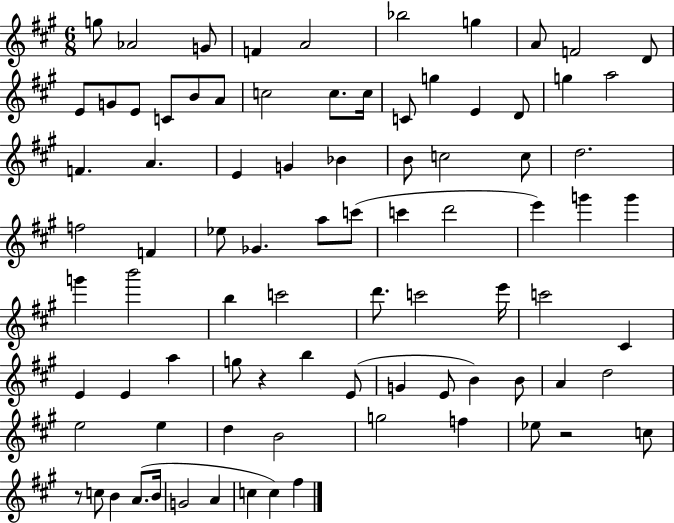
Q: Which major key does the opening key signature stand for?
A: A major